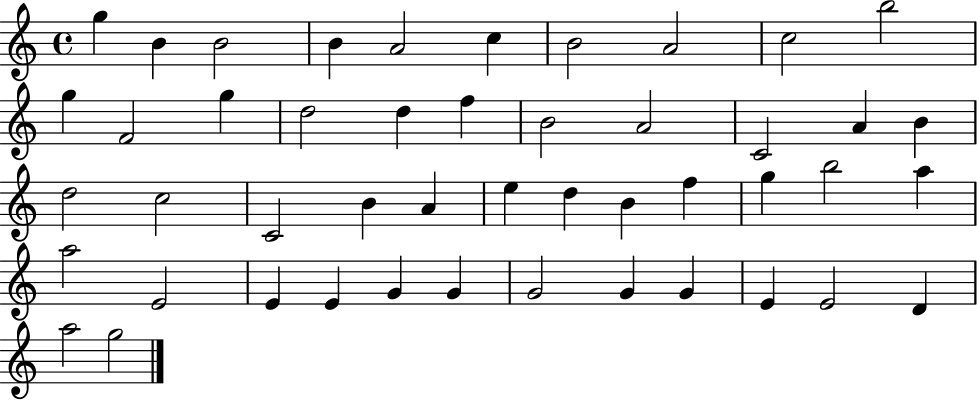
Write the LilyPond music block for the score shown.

{
  \clef treble
  \time 4/4
  \defaultTimeSignature
  \key c \major
  g''4 b'4 b'2 | b'4 a'2 c''4 | b'2 a'2 | c''2 b''2 | \break g''4 f'2 g''4 | d''2 d''4 f''4 | b'2 a'2 | c'2 a'4 b'4 | \break d''2 c''2 | c'2 b'4 a'4 | e''4 d''4 b'4 f''4 | g''4 b''2 a''4 | \break a''2 e'2 | e'4 e'4 g'4 g'4 | g'2 g'4 g'4 | e'4 e'2 d'4 | \break a''2 g''2 | \bar "|."
}